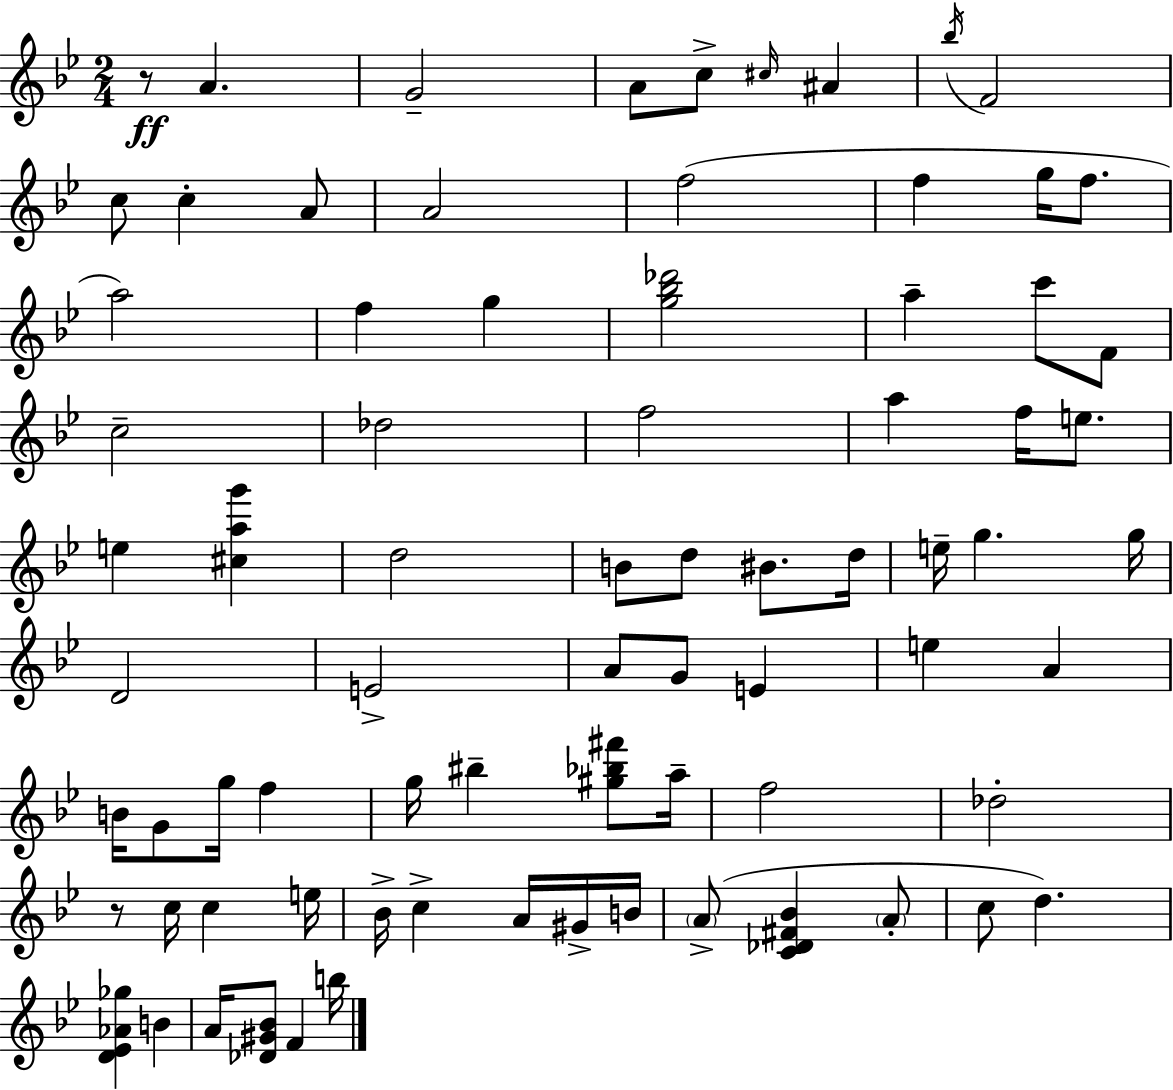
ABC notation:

X:1
T:
M:2/4
L:1/8
K:Bb
!ff!z A3 | !tenuto!G4 | A !accent!c {^c/2} ^A2 | {/b/2} F4 |
c .c2 A | A4 | (f4 | f2 g/2 f3/2 |
a4) | f2 g2 | [gb_d']4 | !tenuto!a2 c' F |
!tenuto!c4 | _d4 | f4 | a2 f/2 =e3/2 |
=e2 [^cag']2 | d4 | =B d ^B3/2 d/2 | !tenuto!=e/2 g3 g/2 |
D4 | !accent!=E4 | A G =E2 | =e2 A2 |
=B/2 G g/2 f2 | g/2 !tenuto!^b2 [^g_b^f'] !tenuto!a/2 | f4 | ._d4 |
z c/2 c2 =e/2 | !accent!B/2 !accent!c2 A/2 !accent!^G/2 =B/2 | (!accent!A [C_D^FB]2 .A | c d3) |
[DE_A_g]2 =B2 | A/2 [_D^GB] F2 =b/2 |]